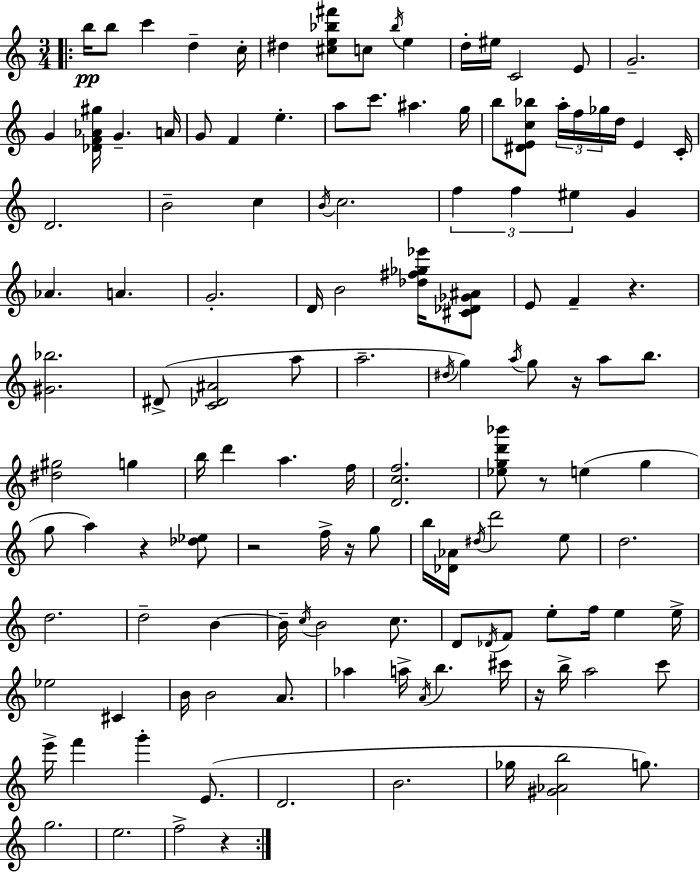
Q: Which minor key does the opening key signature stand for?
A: A minor